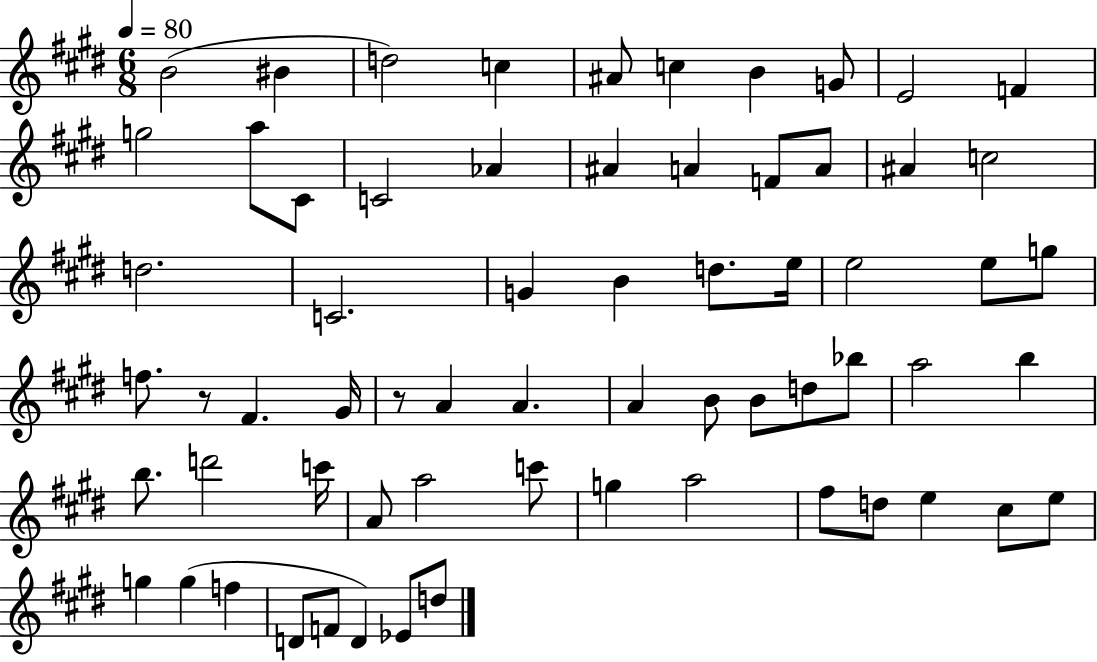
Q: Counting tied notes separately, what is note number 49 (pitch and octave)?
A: G5